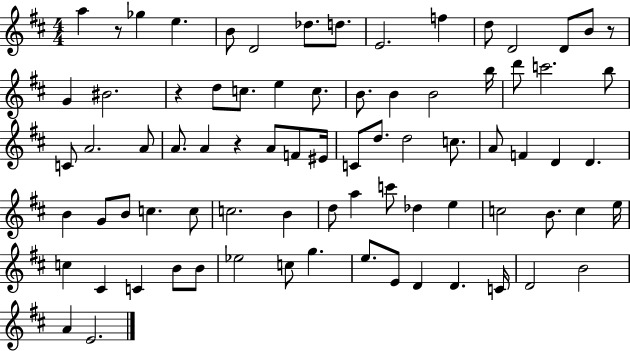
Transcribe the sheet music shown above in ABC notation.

X:1
T:
M:4/4
L:1/8
K:D
a2 z _g2 e3 | B D4 _d3/2 =d3/2 | E6 =f2 | d D4 D B z |
G2 ^B6 | z2 d =c3/2 e2 =c3/2 | B3/2 B2 B4 b/2 | d' =c'6 b |
=C A6 A | A3/2 A2 z2 A =F ^E/2 | =C d3/2 d4 =c3/2 | A =F2 D2 D3 |
B2 G B =c3 =c | =c6 B2 | d a2 =c' _d2 e2 | =c4 B3/2 =c2 e/2 |
=c2 ^C2 =C2 B B | _e4 =c g3 | e3/2 E D2 D3 =C/2 | D4 B4 |
A2 E6 |]